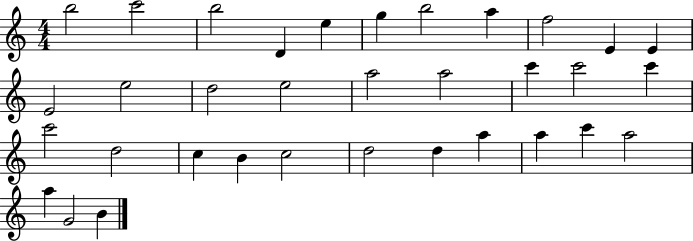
B5/h C6/h B5/h D4/q E5/q G5/q B5/h A5/q F5/h E4/q E4/q E4/h E5/h D5/h E5/h A5/h A5/h C6/q C6/h C6/q C6/h D5/h C5/q B4/q C5/h D5/h D5/q A5/q A5/q C6/q A5/h A5/q G4/h B4/q